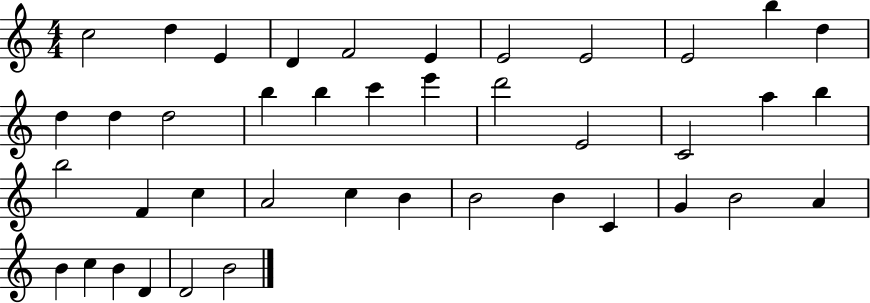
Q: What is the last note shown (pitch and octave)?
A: B4